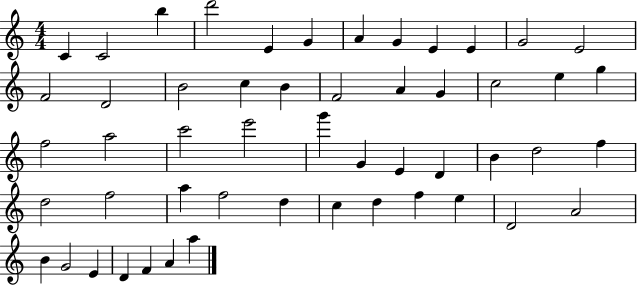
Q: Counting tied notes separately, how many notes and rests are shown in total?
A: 52